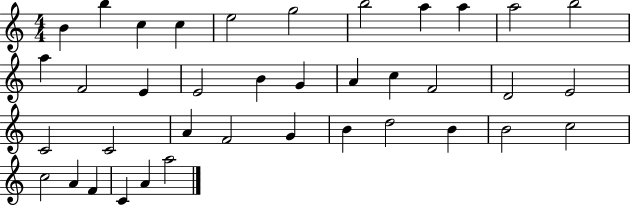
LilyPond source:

{
  \clef treble
  \numericTimeSignature
  \time 4/4
  \key c \major
  b'4 b''4 c''4 c''4 | e''2 g''2 | b''2 a''4 a''4 | a''2 b''2 | \break a''4 f'2 e'4 | e'2 b'4 g'4 | a'4 c''4 f'2 | d'2 e'2 | \break c'2 c'2 | a'4 f'2 g'4 | b'4 d''2 b'4 | b'2 c''2 | \break c''2 a'4 f'4 | c'4 a'4 a''2 | \bar "|."
}